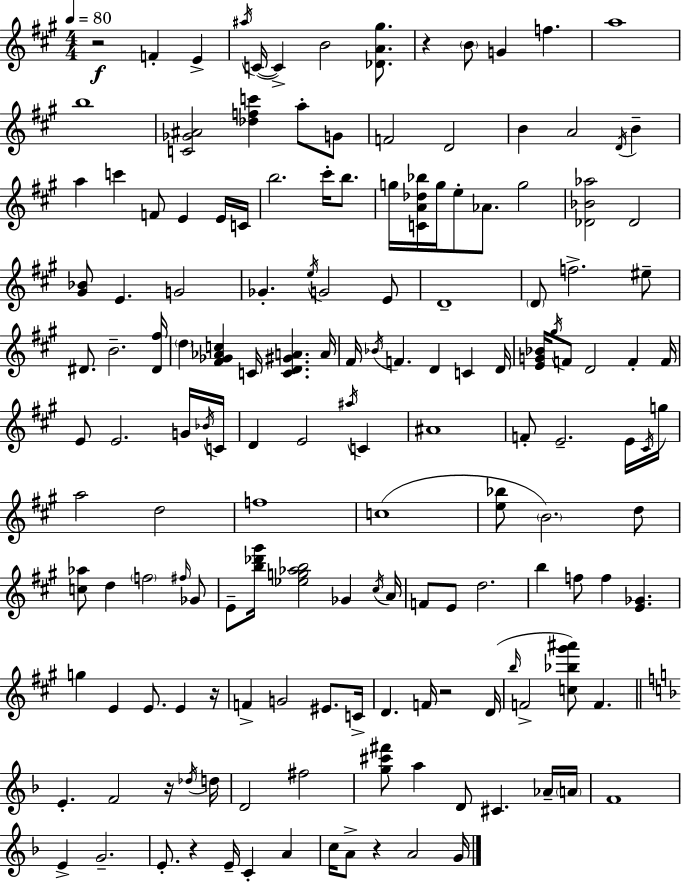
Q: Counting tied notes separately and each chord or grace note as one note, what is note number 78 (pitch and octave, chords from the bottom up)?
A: A#5